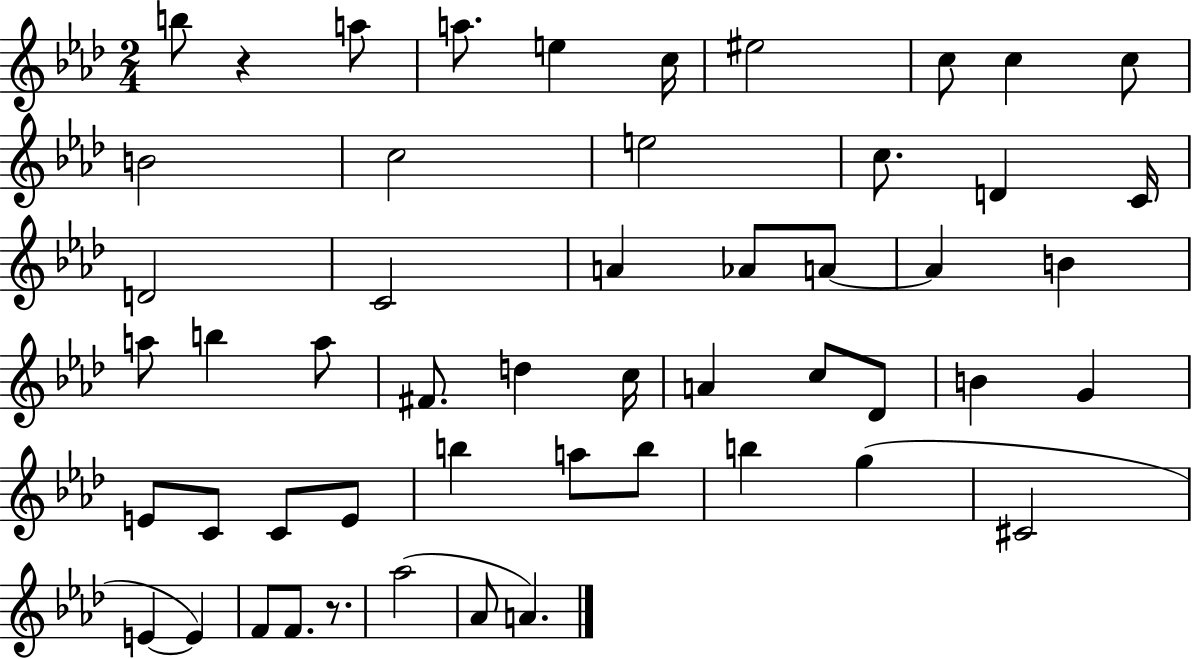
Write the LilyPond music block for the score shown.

{
  \clef treble
  \numericTimeSignature
  \time 2/4
  \key aes \major
  b''8 r4 a''8 | a''8. e''4 c''16 | eis''2 | c''8 c''4 c''8 | \break b'2 | c''2 | e''2 | c''8. d'4 c'16 | \break d'2 | c'2 | a'4 aes'8 a'8~ | a'4 b'4 | \break a''8 b''4 a''8 | fis'8. d''4 c''16 | a'4 c''8 des'8 | b'4 g'4 | \break e'8 c'8 c'8 e'8 | b''4 a''8 b''8 | b''4 g''4( | cis'2 | \break e'4~ e'4) | f'8 f'8. r8. | aes''2( | aes'8 a'4.) | \break \bar "|."
}